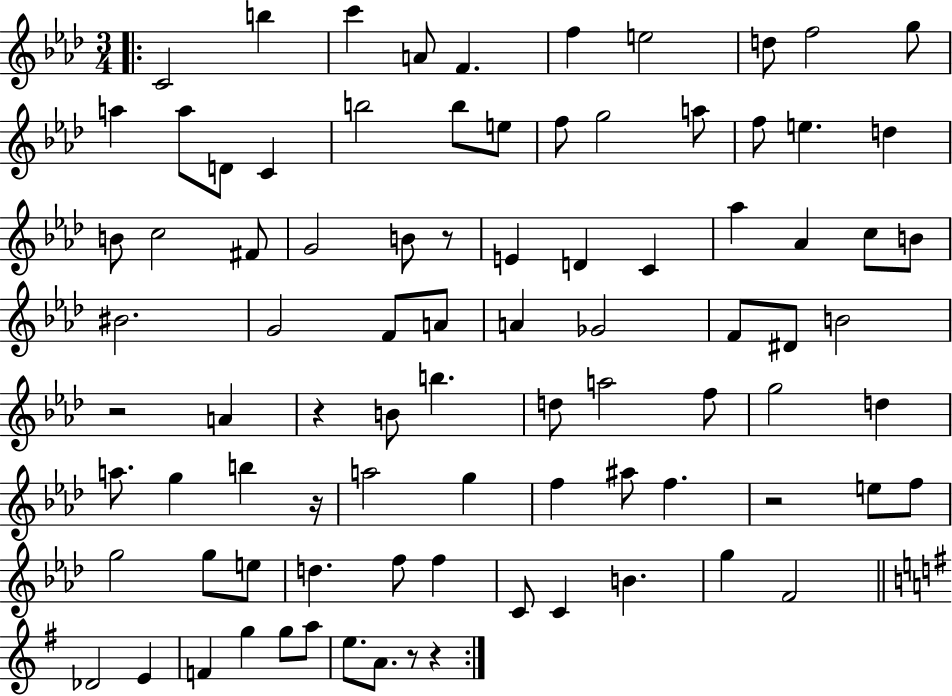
C4/h B5/q C6/q A4/e F4/q. F5/q E5/h D5/e F5/h G5/e A5/q A5/e D4/e C4/q B5/h B5/e E5/e F5/e G5/h A5/e F5/e E5/q. D5/q B4/e C5/h F#4/e G4/h B4/e R/e E4/q D4/q C4/q Ab5/q Ab4/q C5/e B4/e B#4/h. G4/h F4/e A4/e A4/q Gb4/h F4/e D#4/e B4/h R/h A4/q R/q B4/e B5/q. D5/e A5/h F5/e G5/h D5/q A5/e. G5/q B5/q R/s A5/h G5/q F5/q A#5/e F5/q. R/h E5/e F5/e G5/h G5/e E5/e D5/q. F5/e F5/q C4/e C4/q B4/q. G5/q F4/h Db4/h E4/q F4/q G5/q G5/e A5/e E5/e. A4/e. R/e R/q